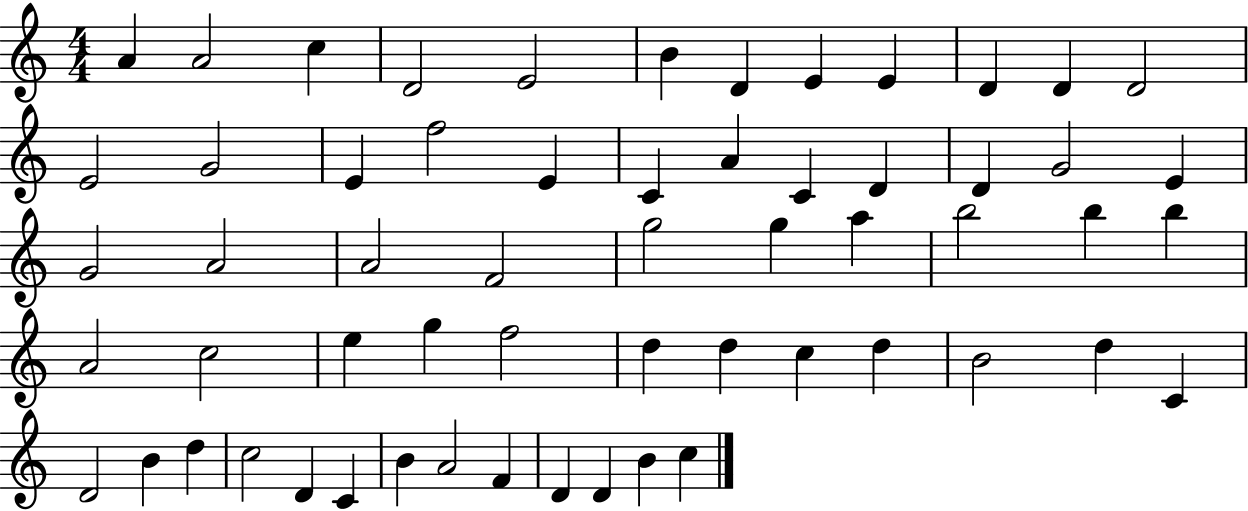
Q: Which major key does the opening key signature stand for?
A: C major